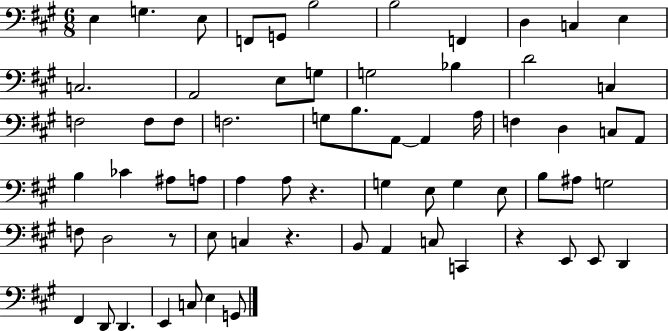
X:1
T:
M:6/8
L:1/8
K:A clef=bass
E,2 =G,3 E, | =F,, =G,, B,4 | B,4 =F,,2 | D,2 =C,2 E,2 |
=C,6 | A,,4 E, =G, | =G,4 _B,2 | D4 =C,2 |
=F,4 =F, =F, | =F,6 | =G, B,3/2 A,,- A,,2 A,/2 | =F,2 D,2 =C, A,, |
B,2 _C2 ^A, =A, | A,2 A, z3 | =G,2 E, =G,2 E, | B, ^A, =G,4 |
=F, D,4 z | E, =C,2 z3 | B,, A,,2 =C, =C,,2 | z2 E,, E,, D,,2 |
F,,2 D,, D,,3 | E,,2 =C, E,2 =G,, |]